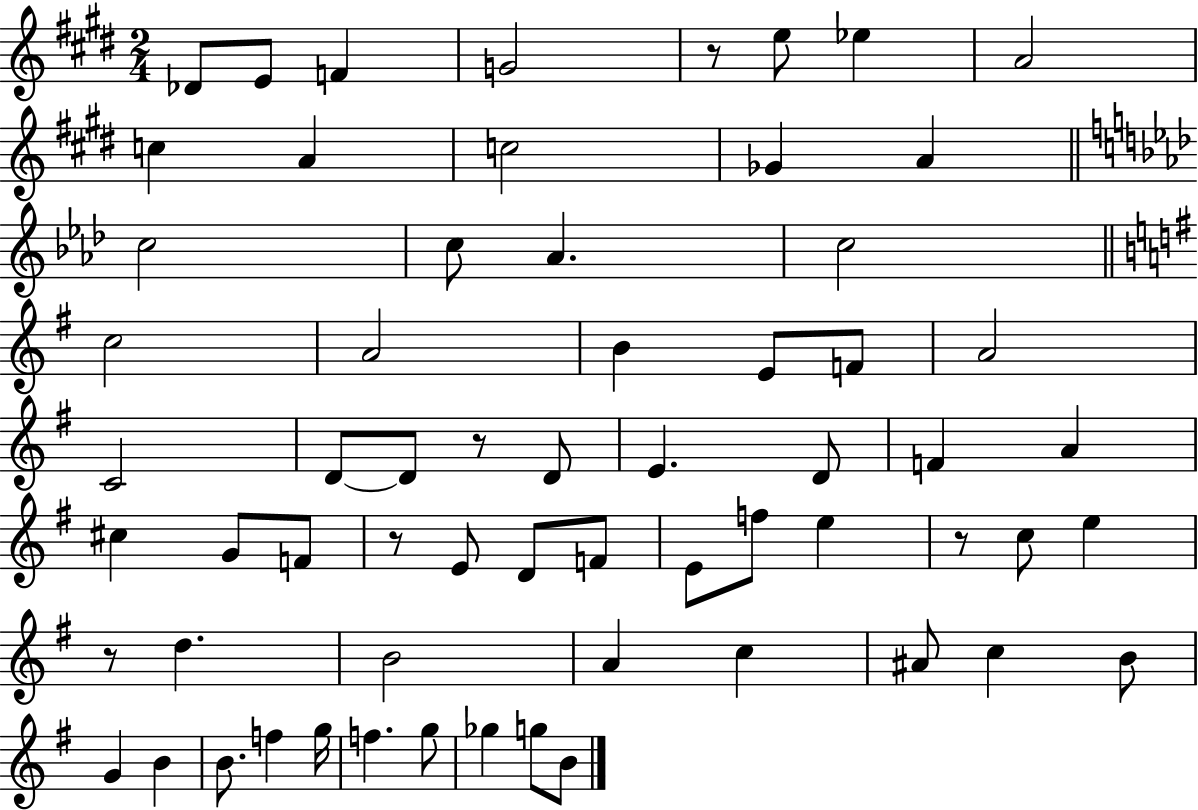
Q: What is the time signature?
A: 2/4